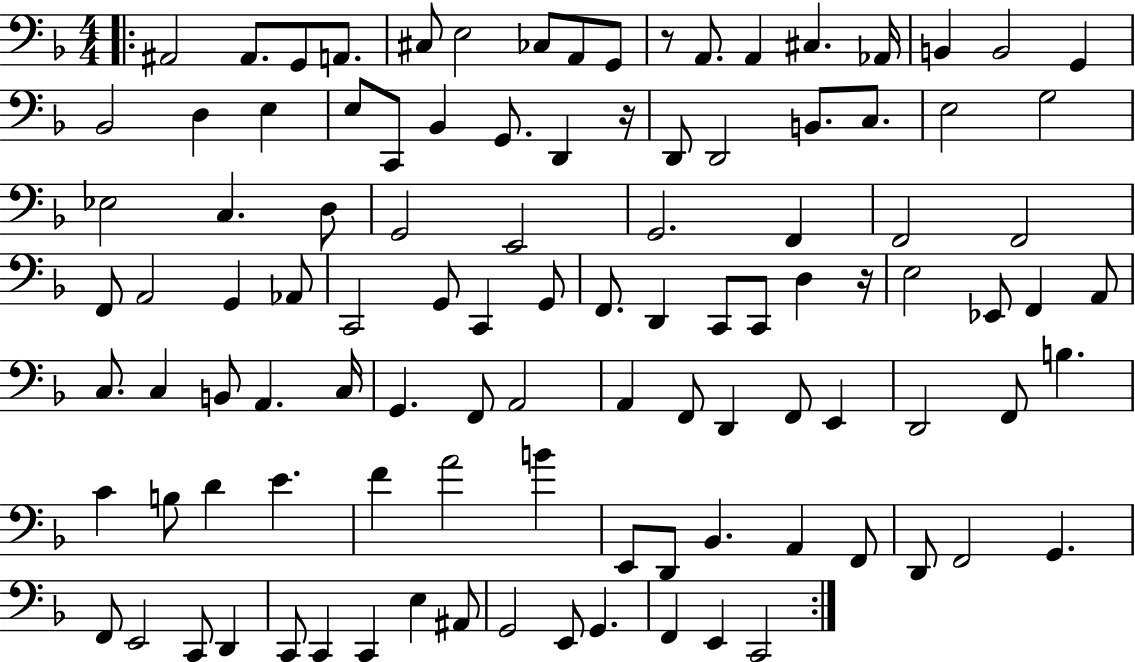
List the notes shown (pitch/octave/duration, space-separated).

A#2/h A#2/e. G2/e A2/e. C#3/e E3/h Cb3/e A2/e G2/e R/e A2/e. A2/q C#3/q. Ab2/s B2/q B2/h G2/q Bb2/h D3/q E3/q E3/e C2/e Bb2/q G2/e. D2/q R/s D2/e D2/h B2/e. C3/e. E3/h G3/h Eb3/h C3/q. D3/e G2/h E2/h G2/h. F2/q F2/h F2/h F2/e A2/h G2/q Ab2/e C2/h G2/e C2/q G2/e F2/e. D2/q C2/e C2/e D3/q R/s E3/h Eb2/e F2/q A2/e C3/e. C3/q B2/e A2/q. C3/s G2/q. F2/e A2/h A2/q F2/e D2/q F2/e E2/q D2/h F2/e B3/q. C4/q B3/e D4/q E4/q. F4/q A4/h B4/q E2/e D2/e Bb2/q. A2/q F2/e D2/e F2/h G2/q. F2/e E2/h C2/e D2/q C2/e C2/q C2/q E3/q A#2/e G2/h E2/e G2/q. F2/q E2/q C2/h